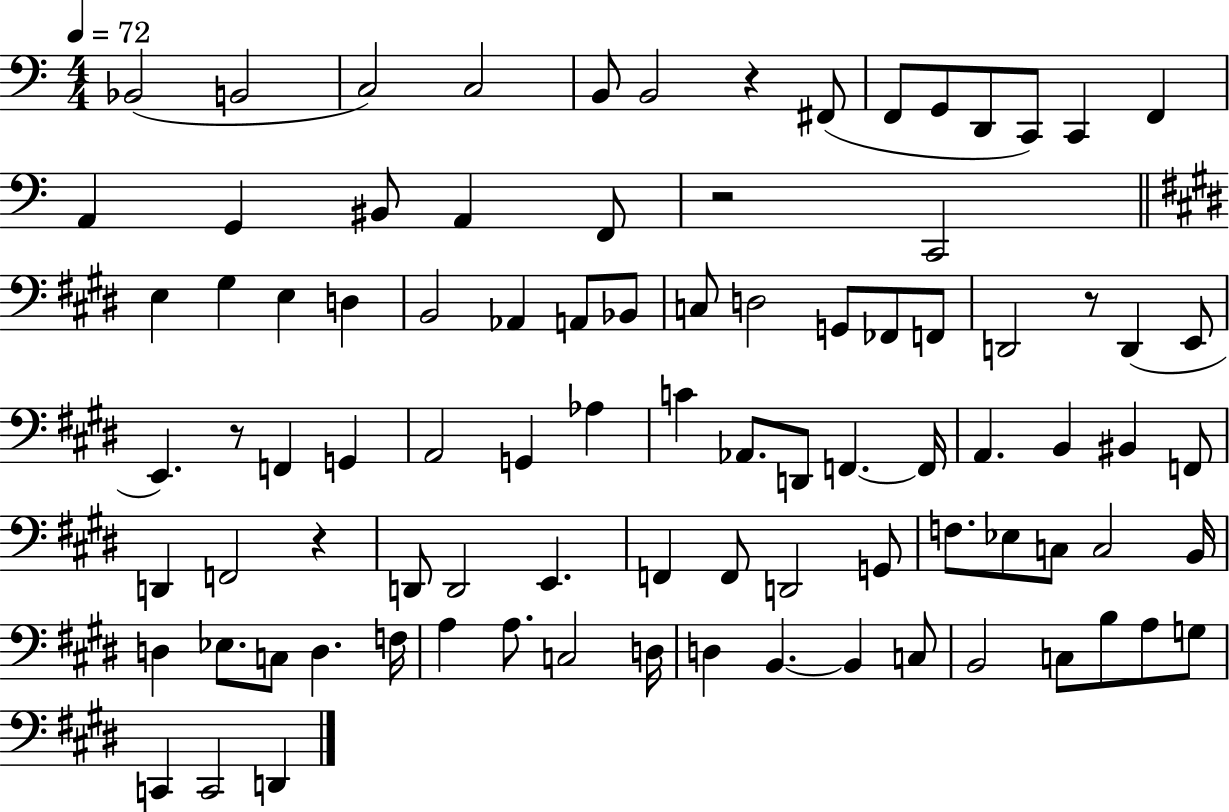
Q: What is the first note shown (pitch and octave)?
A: Bb2